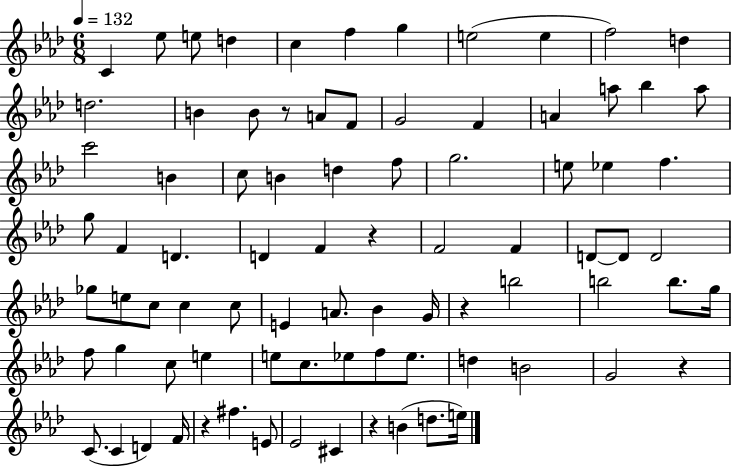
C4/q Eb5/e E5/e D5/q C5/q F5/q G5/q E5/h E5/q F5/h D5/q D5/h. B4/q B4/e R/e A4/e F4/e G4/h F4/q A4/q A5/e Bb5/q A5/e C6/h B4/q C5/e B4/q D5/q F5/e G5/h. E5/e Eb5/q F5/q. G5/e F4/q D4/q. D4/q F4/q R/q F4/h F4/q D4/e D4/e D4/h Gb5/e E5/e C5/e C5/q C5/e E4/q A4/e. Bb4/q G4/s R/q B5/h B5/h B5/e. G5/s F5/e G5/q C5/e E5/q E5/e C5/e. Eb5/e F5/e Eb5/e. D5/q B4/h G4/h R/q C4/e. C4/q D4/q F4/s R/q F#5/q. E4/e Eb4/h C#4/q R/q B4/q D5/e. E5/s